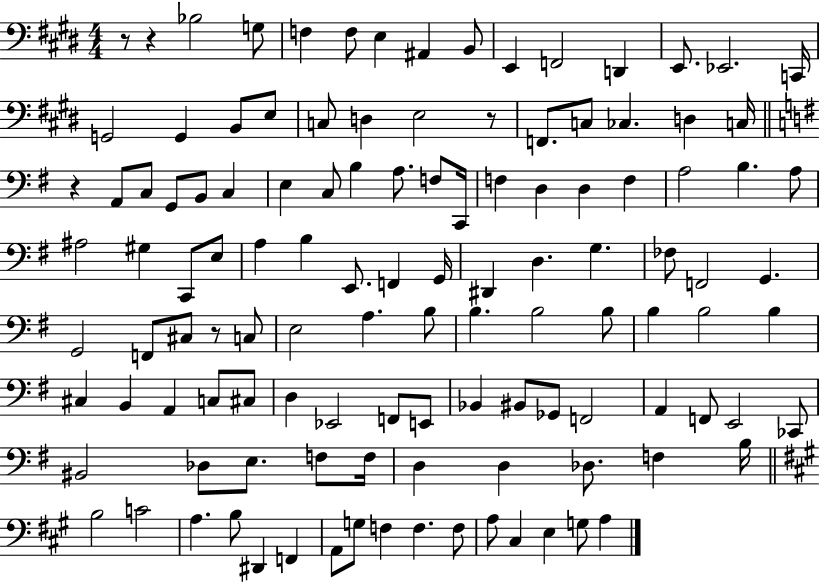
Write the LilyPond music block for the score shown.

{
  \clef bass
  \numericTimeSignature
  \time 4/4
  \key e \major
  r8 r4 bes2 g8 | f4 f8 e4 ais,4 b,8 | e,4 f,2 d,4 | e,8. ees,2. c,16 | \break g,2 g,4 b,8 e8 | c8 d4 e2 r8 | f,8. c8 ces4. d4 c16 | \bar "||" \break \key g \major r4 a,8 c8 g,8 b,8 c4 | e4 c8 b4 a8. f8 c,16 | f4 d4 d4 f4 | a2 b4. a8 | \break ais2 gis4 c,8 e8 | a4 b4 e,8. f,4 g,16 | dis,4 d4. g4. | fes8 f,2 g,4. | \break g,2 f,8 cis8 r8 c8 | e2 a4. b8 | b4. b2 b8 | b4 b2 b4 | \break cis4 b,4 a,4 c8 cis8 | d4 ees,2 f,8 e,8 | bes,4 bis,8 ges,8 f,2 | a,4 f,8 e,2 ces,8 | \break bis,2 des8 e8. f8 f16 | d4 d4 des8. f4 b16 | \bar "||" \break \key a \major b2 c'2 | a4. b8 dis,4 f,4 | a,8 g8 f4 f4. f8 | a8 cis4 e4 g8 a4 | \break \bar "|."
}